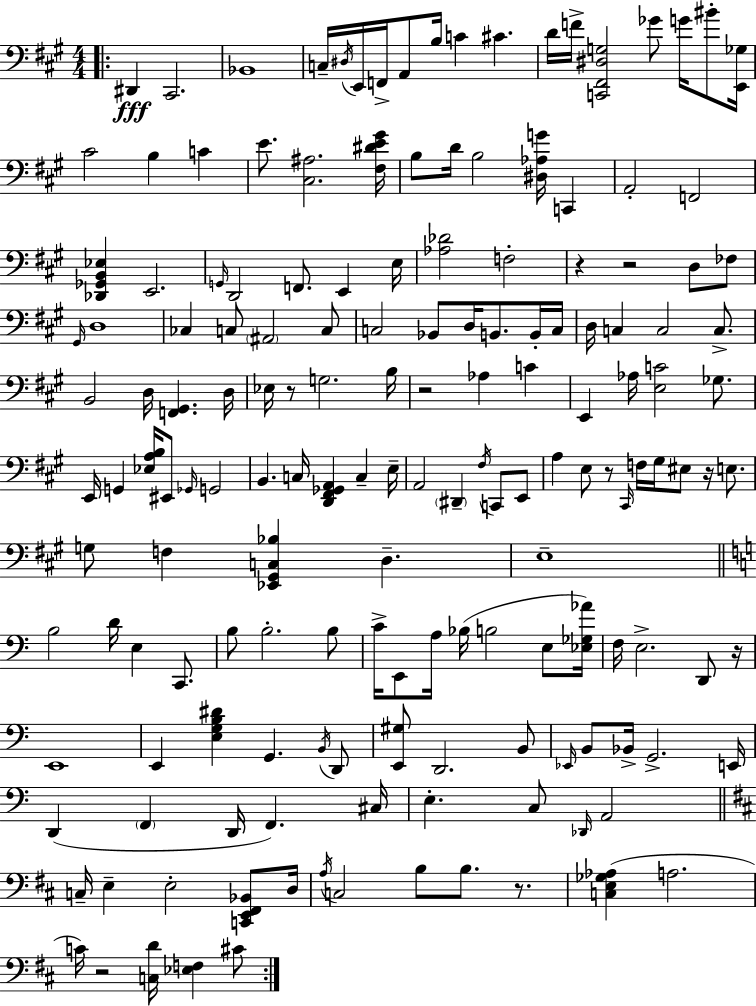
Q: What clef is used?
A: bass